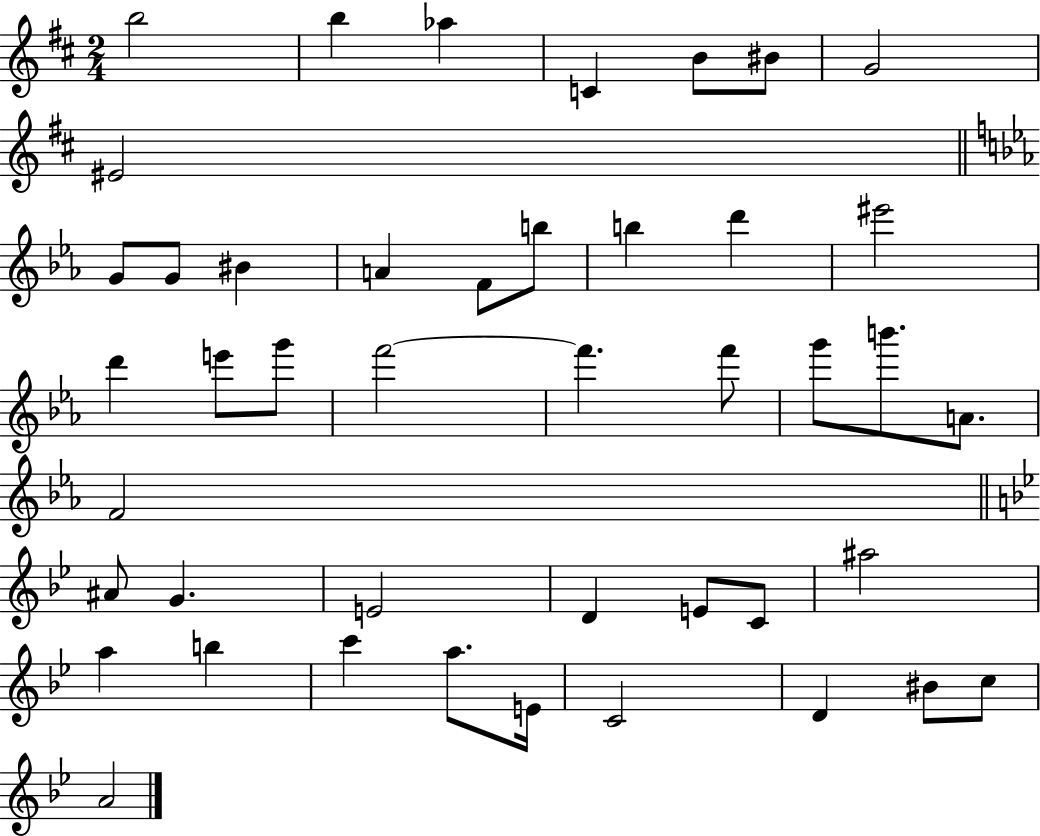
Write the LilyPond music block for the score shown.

{
  \clef treble
  \numericTimeSignature
  \time 2/4
  \key d \major
  b''2 | b''4 aes''4 | c'4 b'8 bis'8 | g'2 | \break eis'2 | \bar "||" \break \key c \minor g'8 g'8 bis'4 | a'4 f'8 b''8 | b''4 d'''4 | eis'''2 | \break d'''4 e'''8 g'''8 | f'''2~ | f'''4. f'''8 | g'''8 b'''8. a'8. | \break f'2 | \bar "||" \break \key g \minor ais'8 g'4. | e'2 | d'4 e'8 c'8 | ais''2 | \break a''4 b''4 | c'''4 a''8. e'16 | c'2 | d'4 bis'8 c''8 | \break a'2 | \bar "|."
}